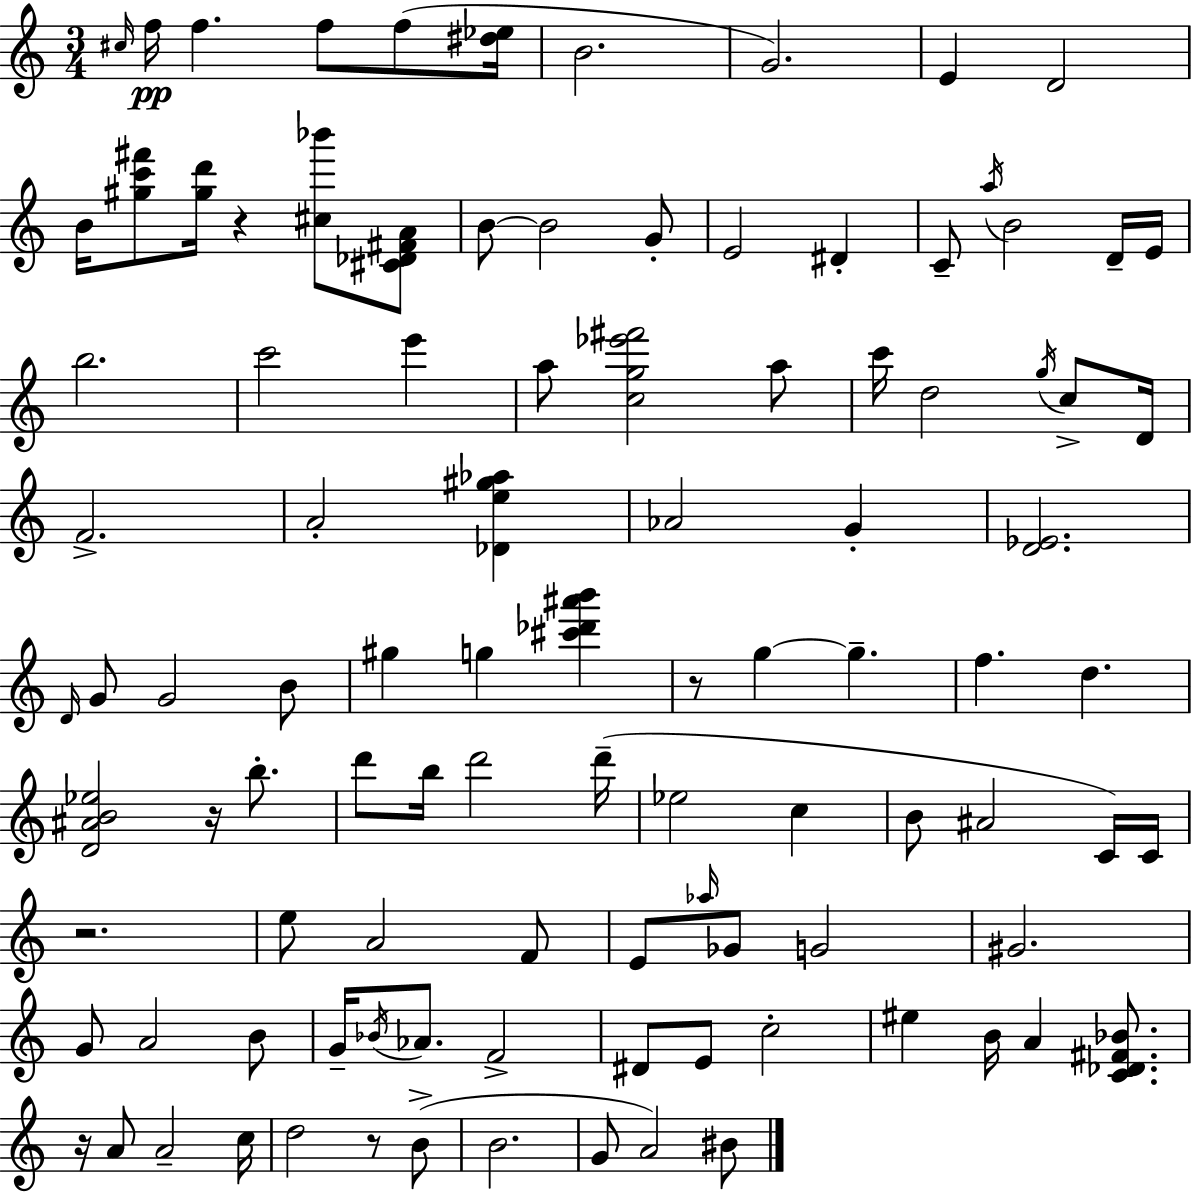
{
  \clef treble
  \numericTimeSignature
  \time 3/4
  \key c \major
  \grace { cis''16 }\pp f''16 f''4. f''8 f''8( <dis'' ees''>16 | b'2. | g'2.) | e'4 d'2 | \break b'16 <gis'' c''' fis'''>8 <gis'' d'''>16 r4 <cis'' bes'''>8 <cis' des' fis' a'>8 | b'8~ b'2 g'8-. | e'2 dis'4-. | c'8-- \acciaccatura { a''16 } b'2 d'16-- e'16 | \break b''2. | c'''2 e'''4 | a''8 <c'' g'' ees''' fis'''>2 a''8 | c'''16 d''2 \acciaccatura { g''16 } c''8-> d'16 | \break f'2.-> | a'2-. <des' e'' gis'' aes''>4 | aes'2 g'4-. | <d' ees'>2. | \break \grace { d'16 } g'8 g'2 b'8 | gis''4 g''4 <cis''' des''' ais''' b'''>4 | r8 g''4~ g''4.-- | f''4. d''4. | \break <d' ais' b' ees''>2 r16 b''8.-. | d'''8 b''16 d'''2 d'''16--( | ees''2 c''4 | b'8 ais'2 c'16) c'16 | \break r2. | e''8 a'2 f'8 | e'8 \grace { aes''16 } ges'8 g'2 | gis'2. | \break g'8 a'2 b'8 | g'16-- \acciaccatura { bes'16 } aes'8. f'2-> | dis'8 e'8 c''2-. | eis''4 b'16 a'4 <c' des' fis' bes'>8. | \break r16 a'8 a'2-- c''16 | d''2 r8 b'8->( | b'2. | g'8 a'2) bis'8 | \break \bar "|."
}